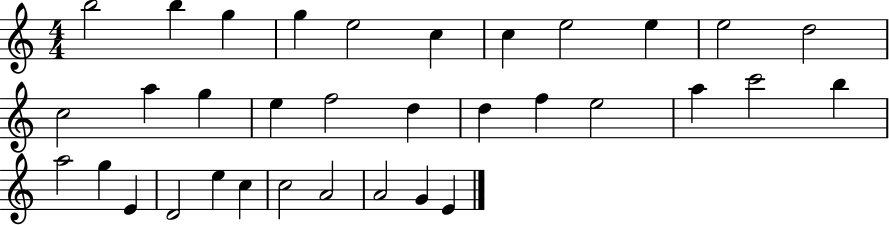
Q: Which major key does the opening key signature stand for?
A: C major